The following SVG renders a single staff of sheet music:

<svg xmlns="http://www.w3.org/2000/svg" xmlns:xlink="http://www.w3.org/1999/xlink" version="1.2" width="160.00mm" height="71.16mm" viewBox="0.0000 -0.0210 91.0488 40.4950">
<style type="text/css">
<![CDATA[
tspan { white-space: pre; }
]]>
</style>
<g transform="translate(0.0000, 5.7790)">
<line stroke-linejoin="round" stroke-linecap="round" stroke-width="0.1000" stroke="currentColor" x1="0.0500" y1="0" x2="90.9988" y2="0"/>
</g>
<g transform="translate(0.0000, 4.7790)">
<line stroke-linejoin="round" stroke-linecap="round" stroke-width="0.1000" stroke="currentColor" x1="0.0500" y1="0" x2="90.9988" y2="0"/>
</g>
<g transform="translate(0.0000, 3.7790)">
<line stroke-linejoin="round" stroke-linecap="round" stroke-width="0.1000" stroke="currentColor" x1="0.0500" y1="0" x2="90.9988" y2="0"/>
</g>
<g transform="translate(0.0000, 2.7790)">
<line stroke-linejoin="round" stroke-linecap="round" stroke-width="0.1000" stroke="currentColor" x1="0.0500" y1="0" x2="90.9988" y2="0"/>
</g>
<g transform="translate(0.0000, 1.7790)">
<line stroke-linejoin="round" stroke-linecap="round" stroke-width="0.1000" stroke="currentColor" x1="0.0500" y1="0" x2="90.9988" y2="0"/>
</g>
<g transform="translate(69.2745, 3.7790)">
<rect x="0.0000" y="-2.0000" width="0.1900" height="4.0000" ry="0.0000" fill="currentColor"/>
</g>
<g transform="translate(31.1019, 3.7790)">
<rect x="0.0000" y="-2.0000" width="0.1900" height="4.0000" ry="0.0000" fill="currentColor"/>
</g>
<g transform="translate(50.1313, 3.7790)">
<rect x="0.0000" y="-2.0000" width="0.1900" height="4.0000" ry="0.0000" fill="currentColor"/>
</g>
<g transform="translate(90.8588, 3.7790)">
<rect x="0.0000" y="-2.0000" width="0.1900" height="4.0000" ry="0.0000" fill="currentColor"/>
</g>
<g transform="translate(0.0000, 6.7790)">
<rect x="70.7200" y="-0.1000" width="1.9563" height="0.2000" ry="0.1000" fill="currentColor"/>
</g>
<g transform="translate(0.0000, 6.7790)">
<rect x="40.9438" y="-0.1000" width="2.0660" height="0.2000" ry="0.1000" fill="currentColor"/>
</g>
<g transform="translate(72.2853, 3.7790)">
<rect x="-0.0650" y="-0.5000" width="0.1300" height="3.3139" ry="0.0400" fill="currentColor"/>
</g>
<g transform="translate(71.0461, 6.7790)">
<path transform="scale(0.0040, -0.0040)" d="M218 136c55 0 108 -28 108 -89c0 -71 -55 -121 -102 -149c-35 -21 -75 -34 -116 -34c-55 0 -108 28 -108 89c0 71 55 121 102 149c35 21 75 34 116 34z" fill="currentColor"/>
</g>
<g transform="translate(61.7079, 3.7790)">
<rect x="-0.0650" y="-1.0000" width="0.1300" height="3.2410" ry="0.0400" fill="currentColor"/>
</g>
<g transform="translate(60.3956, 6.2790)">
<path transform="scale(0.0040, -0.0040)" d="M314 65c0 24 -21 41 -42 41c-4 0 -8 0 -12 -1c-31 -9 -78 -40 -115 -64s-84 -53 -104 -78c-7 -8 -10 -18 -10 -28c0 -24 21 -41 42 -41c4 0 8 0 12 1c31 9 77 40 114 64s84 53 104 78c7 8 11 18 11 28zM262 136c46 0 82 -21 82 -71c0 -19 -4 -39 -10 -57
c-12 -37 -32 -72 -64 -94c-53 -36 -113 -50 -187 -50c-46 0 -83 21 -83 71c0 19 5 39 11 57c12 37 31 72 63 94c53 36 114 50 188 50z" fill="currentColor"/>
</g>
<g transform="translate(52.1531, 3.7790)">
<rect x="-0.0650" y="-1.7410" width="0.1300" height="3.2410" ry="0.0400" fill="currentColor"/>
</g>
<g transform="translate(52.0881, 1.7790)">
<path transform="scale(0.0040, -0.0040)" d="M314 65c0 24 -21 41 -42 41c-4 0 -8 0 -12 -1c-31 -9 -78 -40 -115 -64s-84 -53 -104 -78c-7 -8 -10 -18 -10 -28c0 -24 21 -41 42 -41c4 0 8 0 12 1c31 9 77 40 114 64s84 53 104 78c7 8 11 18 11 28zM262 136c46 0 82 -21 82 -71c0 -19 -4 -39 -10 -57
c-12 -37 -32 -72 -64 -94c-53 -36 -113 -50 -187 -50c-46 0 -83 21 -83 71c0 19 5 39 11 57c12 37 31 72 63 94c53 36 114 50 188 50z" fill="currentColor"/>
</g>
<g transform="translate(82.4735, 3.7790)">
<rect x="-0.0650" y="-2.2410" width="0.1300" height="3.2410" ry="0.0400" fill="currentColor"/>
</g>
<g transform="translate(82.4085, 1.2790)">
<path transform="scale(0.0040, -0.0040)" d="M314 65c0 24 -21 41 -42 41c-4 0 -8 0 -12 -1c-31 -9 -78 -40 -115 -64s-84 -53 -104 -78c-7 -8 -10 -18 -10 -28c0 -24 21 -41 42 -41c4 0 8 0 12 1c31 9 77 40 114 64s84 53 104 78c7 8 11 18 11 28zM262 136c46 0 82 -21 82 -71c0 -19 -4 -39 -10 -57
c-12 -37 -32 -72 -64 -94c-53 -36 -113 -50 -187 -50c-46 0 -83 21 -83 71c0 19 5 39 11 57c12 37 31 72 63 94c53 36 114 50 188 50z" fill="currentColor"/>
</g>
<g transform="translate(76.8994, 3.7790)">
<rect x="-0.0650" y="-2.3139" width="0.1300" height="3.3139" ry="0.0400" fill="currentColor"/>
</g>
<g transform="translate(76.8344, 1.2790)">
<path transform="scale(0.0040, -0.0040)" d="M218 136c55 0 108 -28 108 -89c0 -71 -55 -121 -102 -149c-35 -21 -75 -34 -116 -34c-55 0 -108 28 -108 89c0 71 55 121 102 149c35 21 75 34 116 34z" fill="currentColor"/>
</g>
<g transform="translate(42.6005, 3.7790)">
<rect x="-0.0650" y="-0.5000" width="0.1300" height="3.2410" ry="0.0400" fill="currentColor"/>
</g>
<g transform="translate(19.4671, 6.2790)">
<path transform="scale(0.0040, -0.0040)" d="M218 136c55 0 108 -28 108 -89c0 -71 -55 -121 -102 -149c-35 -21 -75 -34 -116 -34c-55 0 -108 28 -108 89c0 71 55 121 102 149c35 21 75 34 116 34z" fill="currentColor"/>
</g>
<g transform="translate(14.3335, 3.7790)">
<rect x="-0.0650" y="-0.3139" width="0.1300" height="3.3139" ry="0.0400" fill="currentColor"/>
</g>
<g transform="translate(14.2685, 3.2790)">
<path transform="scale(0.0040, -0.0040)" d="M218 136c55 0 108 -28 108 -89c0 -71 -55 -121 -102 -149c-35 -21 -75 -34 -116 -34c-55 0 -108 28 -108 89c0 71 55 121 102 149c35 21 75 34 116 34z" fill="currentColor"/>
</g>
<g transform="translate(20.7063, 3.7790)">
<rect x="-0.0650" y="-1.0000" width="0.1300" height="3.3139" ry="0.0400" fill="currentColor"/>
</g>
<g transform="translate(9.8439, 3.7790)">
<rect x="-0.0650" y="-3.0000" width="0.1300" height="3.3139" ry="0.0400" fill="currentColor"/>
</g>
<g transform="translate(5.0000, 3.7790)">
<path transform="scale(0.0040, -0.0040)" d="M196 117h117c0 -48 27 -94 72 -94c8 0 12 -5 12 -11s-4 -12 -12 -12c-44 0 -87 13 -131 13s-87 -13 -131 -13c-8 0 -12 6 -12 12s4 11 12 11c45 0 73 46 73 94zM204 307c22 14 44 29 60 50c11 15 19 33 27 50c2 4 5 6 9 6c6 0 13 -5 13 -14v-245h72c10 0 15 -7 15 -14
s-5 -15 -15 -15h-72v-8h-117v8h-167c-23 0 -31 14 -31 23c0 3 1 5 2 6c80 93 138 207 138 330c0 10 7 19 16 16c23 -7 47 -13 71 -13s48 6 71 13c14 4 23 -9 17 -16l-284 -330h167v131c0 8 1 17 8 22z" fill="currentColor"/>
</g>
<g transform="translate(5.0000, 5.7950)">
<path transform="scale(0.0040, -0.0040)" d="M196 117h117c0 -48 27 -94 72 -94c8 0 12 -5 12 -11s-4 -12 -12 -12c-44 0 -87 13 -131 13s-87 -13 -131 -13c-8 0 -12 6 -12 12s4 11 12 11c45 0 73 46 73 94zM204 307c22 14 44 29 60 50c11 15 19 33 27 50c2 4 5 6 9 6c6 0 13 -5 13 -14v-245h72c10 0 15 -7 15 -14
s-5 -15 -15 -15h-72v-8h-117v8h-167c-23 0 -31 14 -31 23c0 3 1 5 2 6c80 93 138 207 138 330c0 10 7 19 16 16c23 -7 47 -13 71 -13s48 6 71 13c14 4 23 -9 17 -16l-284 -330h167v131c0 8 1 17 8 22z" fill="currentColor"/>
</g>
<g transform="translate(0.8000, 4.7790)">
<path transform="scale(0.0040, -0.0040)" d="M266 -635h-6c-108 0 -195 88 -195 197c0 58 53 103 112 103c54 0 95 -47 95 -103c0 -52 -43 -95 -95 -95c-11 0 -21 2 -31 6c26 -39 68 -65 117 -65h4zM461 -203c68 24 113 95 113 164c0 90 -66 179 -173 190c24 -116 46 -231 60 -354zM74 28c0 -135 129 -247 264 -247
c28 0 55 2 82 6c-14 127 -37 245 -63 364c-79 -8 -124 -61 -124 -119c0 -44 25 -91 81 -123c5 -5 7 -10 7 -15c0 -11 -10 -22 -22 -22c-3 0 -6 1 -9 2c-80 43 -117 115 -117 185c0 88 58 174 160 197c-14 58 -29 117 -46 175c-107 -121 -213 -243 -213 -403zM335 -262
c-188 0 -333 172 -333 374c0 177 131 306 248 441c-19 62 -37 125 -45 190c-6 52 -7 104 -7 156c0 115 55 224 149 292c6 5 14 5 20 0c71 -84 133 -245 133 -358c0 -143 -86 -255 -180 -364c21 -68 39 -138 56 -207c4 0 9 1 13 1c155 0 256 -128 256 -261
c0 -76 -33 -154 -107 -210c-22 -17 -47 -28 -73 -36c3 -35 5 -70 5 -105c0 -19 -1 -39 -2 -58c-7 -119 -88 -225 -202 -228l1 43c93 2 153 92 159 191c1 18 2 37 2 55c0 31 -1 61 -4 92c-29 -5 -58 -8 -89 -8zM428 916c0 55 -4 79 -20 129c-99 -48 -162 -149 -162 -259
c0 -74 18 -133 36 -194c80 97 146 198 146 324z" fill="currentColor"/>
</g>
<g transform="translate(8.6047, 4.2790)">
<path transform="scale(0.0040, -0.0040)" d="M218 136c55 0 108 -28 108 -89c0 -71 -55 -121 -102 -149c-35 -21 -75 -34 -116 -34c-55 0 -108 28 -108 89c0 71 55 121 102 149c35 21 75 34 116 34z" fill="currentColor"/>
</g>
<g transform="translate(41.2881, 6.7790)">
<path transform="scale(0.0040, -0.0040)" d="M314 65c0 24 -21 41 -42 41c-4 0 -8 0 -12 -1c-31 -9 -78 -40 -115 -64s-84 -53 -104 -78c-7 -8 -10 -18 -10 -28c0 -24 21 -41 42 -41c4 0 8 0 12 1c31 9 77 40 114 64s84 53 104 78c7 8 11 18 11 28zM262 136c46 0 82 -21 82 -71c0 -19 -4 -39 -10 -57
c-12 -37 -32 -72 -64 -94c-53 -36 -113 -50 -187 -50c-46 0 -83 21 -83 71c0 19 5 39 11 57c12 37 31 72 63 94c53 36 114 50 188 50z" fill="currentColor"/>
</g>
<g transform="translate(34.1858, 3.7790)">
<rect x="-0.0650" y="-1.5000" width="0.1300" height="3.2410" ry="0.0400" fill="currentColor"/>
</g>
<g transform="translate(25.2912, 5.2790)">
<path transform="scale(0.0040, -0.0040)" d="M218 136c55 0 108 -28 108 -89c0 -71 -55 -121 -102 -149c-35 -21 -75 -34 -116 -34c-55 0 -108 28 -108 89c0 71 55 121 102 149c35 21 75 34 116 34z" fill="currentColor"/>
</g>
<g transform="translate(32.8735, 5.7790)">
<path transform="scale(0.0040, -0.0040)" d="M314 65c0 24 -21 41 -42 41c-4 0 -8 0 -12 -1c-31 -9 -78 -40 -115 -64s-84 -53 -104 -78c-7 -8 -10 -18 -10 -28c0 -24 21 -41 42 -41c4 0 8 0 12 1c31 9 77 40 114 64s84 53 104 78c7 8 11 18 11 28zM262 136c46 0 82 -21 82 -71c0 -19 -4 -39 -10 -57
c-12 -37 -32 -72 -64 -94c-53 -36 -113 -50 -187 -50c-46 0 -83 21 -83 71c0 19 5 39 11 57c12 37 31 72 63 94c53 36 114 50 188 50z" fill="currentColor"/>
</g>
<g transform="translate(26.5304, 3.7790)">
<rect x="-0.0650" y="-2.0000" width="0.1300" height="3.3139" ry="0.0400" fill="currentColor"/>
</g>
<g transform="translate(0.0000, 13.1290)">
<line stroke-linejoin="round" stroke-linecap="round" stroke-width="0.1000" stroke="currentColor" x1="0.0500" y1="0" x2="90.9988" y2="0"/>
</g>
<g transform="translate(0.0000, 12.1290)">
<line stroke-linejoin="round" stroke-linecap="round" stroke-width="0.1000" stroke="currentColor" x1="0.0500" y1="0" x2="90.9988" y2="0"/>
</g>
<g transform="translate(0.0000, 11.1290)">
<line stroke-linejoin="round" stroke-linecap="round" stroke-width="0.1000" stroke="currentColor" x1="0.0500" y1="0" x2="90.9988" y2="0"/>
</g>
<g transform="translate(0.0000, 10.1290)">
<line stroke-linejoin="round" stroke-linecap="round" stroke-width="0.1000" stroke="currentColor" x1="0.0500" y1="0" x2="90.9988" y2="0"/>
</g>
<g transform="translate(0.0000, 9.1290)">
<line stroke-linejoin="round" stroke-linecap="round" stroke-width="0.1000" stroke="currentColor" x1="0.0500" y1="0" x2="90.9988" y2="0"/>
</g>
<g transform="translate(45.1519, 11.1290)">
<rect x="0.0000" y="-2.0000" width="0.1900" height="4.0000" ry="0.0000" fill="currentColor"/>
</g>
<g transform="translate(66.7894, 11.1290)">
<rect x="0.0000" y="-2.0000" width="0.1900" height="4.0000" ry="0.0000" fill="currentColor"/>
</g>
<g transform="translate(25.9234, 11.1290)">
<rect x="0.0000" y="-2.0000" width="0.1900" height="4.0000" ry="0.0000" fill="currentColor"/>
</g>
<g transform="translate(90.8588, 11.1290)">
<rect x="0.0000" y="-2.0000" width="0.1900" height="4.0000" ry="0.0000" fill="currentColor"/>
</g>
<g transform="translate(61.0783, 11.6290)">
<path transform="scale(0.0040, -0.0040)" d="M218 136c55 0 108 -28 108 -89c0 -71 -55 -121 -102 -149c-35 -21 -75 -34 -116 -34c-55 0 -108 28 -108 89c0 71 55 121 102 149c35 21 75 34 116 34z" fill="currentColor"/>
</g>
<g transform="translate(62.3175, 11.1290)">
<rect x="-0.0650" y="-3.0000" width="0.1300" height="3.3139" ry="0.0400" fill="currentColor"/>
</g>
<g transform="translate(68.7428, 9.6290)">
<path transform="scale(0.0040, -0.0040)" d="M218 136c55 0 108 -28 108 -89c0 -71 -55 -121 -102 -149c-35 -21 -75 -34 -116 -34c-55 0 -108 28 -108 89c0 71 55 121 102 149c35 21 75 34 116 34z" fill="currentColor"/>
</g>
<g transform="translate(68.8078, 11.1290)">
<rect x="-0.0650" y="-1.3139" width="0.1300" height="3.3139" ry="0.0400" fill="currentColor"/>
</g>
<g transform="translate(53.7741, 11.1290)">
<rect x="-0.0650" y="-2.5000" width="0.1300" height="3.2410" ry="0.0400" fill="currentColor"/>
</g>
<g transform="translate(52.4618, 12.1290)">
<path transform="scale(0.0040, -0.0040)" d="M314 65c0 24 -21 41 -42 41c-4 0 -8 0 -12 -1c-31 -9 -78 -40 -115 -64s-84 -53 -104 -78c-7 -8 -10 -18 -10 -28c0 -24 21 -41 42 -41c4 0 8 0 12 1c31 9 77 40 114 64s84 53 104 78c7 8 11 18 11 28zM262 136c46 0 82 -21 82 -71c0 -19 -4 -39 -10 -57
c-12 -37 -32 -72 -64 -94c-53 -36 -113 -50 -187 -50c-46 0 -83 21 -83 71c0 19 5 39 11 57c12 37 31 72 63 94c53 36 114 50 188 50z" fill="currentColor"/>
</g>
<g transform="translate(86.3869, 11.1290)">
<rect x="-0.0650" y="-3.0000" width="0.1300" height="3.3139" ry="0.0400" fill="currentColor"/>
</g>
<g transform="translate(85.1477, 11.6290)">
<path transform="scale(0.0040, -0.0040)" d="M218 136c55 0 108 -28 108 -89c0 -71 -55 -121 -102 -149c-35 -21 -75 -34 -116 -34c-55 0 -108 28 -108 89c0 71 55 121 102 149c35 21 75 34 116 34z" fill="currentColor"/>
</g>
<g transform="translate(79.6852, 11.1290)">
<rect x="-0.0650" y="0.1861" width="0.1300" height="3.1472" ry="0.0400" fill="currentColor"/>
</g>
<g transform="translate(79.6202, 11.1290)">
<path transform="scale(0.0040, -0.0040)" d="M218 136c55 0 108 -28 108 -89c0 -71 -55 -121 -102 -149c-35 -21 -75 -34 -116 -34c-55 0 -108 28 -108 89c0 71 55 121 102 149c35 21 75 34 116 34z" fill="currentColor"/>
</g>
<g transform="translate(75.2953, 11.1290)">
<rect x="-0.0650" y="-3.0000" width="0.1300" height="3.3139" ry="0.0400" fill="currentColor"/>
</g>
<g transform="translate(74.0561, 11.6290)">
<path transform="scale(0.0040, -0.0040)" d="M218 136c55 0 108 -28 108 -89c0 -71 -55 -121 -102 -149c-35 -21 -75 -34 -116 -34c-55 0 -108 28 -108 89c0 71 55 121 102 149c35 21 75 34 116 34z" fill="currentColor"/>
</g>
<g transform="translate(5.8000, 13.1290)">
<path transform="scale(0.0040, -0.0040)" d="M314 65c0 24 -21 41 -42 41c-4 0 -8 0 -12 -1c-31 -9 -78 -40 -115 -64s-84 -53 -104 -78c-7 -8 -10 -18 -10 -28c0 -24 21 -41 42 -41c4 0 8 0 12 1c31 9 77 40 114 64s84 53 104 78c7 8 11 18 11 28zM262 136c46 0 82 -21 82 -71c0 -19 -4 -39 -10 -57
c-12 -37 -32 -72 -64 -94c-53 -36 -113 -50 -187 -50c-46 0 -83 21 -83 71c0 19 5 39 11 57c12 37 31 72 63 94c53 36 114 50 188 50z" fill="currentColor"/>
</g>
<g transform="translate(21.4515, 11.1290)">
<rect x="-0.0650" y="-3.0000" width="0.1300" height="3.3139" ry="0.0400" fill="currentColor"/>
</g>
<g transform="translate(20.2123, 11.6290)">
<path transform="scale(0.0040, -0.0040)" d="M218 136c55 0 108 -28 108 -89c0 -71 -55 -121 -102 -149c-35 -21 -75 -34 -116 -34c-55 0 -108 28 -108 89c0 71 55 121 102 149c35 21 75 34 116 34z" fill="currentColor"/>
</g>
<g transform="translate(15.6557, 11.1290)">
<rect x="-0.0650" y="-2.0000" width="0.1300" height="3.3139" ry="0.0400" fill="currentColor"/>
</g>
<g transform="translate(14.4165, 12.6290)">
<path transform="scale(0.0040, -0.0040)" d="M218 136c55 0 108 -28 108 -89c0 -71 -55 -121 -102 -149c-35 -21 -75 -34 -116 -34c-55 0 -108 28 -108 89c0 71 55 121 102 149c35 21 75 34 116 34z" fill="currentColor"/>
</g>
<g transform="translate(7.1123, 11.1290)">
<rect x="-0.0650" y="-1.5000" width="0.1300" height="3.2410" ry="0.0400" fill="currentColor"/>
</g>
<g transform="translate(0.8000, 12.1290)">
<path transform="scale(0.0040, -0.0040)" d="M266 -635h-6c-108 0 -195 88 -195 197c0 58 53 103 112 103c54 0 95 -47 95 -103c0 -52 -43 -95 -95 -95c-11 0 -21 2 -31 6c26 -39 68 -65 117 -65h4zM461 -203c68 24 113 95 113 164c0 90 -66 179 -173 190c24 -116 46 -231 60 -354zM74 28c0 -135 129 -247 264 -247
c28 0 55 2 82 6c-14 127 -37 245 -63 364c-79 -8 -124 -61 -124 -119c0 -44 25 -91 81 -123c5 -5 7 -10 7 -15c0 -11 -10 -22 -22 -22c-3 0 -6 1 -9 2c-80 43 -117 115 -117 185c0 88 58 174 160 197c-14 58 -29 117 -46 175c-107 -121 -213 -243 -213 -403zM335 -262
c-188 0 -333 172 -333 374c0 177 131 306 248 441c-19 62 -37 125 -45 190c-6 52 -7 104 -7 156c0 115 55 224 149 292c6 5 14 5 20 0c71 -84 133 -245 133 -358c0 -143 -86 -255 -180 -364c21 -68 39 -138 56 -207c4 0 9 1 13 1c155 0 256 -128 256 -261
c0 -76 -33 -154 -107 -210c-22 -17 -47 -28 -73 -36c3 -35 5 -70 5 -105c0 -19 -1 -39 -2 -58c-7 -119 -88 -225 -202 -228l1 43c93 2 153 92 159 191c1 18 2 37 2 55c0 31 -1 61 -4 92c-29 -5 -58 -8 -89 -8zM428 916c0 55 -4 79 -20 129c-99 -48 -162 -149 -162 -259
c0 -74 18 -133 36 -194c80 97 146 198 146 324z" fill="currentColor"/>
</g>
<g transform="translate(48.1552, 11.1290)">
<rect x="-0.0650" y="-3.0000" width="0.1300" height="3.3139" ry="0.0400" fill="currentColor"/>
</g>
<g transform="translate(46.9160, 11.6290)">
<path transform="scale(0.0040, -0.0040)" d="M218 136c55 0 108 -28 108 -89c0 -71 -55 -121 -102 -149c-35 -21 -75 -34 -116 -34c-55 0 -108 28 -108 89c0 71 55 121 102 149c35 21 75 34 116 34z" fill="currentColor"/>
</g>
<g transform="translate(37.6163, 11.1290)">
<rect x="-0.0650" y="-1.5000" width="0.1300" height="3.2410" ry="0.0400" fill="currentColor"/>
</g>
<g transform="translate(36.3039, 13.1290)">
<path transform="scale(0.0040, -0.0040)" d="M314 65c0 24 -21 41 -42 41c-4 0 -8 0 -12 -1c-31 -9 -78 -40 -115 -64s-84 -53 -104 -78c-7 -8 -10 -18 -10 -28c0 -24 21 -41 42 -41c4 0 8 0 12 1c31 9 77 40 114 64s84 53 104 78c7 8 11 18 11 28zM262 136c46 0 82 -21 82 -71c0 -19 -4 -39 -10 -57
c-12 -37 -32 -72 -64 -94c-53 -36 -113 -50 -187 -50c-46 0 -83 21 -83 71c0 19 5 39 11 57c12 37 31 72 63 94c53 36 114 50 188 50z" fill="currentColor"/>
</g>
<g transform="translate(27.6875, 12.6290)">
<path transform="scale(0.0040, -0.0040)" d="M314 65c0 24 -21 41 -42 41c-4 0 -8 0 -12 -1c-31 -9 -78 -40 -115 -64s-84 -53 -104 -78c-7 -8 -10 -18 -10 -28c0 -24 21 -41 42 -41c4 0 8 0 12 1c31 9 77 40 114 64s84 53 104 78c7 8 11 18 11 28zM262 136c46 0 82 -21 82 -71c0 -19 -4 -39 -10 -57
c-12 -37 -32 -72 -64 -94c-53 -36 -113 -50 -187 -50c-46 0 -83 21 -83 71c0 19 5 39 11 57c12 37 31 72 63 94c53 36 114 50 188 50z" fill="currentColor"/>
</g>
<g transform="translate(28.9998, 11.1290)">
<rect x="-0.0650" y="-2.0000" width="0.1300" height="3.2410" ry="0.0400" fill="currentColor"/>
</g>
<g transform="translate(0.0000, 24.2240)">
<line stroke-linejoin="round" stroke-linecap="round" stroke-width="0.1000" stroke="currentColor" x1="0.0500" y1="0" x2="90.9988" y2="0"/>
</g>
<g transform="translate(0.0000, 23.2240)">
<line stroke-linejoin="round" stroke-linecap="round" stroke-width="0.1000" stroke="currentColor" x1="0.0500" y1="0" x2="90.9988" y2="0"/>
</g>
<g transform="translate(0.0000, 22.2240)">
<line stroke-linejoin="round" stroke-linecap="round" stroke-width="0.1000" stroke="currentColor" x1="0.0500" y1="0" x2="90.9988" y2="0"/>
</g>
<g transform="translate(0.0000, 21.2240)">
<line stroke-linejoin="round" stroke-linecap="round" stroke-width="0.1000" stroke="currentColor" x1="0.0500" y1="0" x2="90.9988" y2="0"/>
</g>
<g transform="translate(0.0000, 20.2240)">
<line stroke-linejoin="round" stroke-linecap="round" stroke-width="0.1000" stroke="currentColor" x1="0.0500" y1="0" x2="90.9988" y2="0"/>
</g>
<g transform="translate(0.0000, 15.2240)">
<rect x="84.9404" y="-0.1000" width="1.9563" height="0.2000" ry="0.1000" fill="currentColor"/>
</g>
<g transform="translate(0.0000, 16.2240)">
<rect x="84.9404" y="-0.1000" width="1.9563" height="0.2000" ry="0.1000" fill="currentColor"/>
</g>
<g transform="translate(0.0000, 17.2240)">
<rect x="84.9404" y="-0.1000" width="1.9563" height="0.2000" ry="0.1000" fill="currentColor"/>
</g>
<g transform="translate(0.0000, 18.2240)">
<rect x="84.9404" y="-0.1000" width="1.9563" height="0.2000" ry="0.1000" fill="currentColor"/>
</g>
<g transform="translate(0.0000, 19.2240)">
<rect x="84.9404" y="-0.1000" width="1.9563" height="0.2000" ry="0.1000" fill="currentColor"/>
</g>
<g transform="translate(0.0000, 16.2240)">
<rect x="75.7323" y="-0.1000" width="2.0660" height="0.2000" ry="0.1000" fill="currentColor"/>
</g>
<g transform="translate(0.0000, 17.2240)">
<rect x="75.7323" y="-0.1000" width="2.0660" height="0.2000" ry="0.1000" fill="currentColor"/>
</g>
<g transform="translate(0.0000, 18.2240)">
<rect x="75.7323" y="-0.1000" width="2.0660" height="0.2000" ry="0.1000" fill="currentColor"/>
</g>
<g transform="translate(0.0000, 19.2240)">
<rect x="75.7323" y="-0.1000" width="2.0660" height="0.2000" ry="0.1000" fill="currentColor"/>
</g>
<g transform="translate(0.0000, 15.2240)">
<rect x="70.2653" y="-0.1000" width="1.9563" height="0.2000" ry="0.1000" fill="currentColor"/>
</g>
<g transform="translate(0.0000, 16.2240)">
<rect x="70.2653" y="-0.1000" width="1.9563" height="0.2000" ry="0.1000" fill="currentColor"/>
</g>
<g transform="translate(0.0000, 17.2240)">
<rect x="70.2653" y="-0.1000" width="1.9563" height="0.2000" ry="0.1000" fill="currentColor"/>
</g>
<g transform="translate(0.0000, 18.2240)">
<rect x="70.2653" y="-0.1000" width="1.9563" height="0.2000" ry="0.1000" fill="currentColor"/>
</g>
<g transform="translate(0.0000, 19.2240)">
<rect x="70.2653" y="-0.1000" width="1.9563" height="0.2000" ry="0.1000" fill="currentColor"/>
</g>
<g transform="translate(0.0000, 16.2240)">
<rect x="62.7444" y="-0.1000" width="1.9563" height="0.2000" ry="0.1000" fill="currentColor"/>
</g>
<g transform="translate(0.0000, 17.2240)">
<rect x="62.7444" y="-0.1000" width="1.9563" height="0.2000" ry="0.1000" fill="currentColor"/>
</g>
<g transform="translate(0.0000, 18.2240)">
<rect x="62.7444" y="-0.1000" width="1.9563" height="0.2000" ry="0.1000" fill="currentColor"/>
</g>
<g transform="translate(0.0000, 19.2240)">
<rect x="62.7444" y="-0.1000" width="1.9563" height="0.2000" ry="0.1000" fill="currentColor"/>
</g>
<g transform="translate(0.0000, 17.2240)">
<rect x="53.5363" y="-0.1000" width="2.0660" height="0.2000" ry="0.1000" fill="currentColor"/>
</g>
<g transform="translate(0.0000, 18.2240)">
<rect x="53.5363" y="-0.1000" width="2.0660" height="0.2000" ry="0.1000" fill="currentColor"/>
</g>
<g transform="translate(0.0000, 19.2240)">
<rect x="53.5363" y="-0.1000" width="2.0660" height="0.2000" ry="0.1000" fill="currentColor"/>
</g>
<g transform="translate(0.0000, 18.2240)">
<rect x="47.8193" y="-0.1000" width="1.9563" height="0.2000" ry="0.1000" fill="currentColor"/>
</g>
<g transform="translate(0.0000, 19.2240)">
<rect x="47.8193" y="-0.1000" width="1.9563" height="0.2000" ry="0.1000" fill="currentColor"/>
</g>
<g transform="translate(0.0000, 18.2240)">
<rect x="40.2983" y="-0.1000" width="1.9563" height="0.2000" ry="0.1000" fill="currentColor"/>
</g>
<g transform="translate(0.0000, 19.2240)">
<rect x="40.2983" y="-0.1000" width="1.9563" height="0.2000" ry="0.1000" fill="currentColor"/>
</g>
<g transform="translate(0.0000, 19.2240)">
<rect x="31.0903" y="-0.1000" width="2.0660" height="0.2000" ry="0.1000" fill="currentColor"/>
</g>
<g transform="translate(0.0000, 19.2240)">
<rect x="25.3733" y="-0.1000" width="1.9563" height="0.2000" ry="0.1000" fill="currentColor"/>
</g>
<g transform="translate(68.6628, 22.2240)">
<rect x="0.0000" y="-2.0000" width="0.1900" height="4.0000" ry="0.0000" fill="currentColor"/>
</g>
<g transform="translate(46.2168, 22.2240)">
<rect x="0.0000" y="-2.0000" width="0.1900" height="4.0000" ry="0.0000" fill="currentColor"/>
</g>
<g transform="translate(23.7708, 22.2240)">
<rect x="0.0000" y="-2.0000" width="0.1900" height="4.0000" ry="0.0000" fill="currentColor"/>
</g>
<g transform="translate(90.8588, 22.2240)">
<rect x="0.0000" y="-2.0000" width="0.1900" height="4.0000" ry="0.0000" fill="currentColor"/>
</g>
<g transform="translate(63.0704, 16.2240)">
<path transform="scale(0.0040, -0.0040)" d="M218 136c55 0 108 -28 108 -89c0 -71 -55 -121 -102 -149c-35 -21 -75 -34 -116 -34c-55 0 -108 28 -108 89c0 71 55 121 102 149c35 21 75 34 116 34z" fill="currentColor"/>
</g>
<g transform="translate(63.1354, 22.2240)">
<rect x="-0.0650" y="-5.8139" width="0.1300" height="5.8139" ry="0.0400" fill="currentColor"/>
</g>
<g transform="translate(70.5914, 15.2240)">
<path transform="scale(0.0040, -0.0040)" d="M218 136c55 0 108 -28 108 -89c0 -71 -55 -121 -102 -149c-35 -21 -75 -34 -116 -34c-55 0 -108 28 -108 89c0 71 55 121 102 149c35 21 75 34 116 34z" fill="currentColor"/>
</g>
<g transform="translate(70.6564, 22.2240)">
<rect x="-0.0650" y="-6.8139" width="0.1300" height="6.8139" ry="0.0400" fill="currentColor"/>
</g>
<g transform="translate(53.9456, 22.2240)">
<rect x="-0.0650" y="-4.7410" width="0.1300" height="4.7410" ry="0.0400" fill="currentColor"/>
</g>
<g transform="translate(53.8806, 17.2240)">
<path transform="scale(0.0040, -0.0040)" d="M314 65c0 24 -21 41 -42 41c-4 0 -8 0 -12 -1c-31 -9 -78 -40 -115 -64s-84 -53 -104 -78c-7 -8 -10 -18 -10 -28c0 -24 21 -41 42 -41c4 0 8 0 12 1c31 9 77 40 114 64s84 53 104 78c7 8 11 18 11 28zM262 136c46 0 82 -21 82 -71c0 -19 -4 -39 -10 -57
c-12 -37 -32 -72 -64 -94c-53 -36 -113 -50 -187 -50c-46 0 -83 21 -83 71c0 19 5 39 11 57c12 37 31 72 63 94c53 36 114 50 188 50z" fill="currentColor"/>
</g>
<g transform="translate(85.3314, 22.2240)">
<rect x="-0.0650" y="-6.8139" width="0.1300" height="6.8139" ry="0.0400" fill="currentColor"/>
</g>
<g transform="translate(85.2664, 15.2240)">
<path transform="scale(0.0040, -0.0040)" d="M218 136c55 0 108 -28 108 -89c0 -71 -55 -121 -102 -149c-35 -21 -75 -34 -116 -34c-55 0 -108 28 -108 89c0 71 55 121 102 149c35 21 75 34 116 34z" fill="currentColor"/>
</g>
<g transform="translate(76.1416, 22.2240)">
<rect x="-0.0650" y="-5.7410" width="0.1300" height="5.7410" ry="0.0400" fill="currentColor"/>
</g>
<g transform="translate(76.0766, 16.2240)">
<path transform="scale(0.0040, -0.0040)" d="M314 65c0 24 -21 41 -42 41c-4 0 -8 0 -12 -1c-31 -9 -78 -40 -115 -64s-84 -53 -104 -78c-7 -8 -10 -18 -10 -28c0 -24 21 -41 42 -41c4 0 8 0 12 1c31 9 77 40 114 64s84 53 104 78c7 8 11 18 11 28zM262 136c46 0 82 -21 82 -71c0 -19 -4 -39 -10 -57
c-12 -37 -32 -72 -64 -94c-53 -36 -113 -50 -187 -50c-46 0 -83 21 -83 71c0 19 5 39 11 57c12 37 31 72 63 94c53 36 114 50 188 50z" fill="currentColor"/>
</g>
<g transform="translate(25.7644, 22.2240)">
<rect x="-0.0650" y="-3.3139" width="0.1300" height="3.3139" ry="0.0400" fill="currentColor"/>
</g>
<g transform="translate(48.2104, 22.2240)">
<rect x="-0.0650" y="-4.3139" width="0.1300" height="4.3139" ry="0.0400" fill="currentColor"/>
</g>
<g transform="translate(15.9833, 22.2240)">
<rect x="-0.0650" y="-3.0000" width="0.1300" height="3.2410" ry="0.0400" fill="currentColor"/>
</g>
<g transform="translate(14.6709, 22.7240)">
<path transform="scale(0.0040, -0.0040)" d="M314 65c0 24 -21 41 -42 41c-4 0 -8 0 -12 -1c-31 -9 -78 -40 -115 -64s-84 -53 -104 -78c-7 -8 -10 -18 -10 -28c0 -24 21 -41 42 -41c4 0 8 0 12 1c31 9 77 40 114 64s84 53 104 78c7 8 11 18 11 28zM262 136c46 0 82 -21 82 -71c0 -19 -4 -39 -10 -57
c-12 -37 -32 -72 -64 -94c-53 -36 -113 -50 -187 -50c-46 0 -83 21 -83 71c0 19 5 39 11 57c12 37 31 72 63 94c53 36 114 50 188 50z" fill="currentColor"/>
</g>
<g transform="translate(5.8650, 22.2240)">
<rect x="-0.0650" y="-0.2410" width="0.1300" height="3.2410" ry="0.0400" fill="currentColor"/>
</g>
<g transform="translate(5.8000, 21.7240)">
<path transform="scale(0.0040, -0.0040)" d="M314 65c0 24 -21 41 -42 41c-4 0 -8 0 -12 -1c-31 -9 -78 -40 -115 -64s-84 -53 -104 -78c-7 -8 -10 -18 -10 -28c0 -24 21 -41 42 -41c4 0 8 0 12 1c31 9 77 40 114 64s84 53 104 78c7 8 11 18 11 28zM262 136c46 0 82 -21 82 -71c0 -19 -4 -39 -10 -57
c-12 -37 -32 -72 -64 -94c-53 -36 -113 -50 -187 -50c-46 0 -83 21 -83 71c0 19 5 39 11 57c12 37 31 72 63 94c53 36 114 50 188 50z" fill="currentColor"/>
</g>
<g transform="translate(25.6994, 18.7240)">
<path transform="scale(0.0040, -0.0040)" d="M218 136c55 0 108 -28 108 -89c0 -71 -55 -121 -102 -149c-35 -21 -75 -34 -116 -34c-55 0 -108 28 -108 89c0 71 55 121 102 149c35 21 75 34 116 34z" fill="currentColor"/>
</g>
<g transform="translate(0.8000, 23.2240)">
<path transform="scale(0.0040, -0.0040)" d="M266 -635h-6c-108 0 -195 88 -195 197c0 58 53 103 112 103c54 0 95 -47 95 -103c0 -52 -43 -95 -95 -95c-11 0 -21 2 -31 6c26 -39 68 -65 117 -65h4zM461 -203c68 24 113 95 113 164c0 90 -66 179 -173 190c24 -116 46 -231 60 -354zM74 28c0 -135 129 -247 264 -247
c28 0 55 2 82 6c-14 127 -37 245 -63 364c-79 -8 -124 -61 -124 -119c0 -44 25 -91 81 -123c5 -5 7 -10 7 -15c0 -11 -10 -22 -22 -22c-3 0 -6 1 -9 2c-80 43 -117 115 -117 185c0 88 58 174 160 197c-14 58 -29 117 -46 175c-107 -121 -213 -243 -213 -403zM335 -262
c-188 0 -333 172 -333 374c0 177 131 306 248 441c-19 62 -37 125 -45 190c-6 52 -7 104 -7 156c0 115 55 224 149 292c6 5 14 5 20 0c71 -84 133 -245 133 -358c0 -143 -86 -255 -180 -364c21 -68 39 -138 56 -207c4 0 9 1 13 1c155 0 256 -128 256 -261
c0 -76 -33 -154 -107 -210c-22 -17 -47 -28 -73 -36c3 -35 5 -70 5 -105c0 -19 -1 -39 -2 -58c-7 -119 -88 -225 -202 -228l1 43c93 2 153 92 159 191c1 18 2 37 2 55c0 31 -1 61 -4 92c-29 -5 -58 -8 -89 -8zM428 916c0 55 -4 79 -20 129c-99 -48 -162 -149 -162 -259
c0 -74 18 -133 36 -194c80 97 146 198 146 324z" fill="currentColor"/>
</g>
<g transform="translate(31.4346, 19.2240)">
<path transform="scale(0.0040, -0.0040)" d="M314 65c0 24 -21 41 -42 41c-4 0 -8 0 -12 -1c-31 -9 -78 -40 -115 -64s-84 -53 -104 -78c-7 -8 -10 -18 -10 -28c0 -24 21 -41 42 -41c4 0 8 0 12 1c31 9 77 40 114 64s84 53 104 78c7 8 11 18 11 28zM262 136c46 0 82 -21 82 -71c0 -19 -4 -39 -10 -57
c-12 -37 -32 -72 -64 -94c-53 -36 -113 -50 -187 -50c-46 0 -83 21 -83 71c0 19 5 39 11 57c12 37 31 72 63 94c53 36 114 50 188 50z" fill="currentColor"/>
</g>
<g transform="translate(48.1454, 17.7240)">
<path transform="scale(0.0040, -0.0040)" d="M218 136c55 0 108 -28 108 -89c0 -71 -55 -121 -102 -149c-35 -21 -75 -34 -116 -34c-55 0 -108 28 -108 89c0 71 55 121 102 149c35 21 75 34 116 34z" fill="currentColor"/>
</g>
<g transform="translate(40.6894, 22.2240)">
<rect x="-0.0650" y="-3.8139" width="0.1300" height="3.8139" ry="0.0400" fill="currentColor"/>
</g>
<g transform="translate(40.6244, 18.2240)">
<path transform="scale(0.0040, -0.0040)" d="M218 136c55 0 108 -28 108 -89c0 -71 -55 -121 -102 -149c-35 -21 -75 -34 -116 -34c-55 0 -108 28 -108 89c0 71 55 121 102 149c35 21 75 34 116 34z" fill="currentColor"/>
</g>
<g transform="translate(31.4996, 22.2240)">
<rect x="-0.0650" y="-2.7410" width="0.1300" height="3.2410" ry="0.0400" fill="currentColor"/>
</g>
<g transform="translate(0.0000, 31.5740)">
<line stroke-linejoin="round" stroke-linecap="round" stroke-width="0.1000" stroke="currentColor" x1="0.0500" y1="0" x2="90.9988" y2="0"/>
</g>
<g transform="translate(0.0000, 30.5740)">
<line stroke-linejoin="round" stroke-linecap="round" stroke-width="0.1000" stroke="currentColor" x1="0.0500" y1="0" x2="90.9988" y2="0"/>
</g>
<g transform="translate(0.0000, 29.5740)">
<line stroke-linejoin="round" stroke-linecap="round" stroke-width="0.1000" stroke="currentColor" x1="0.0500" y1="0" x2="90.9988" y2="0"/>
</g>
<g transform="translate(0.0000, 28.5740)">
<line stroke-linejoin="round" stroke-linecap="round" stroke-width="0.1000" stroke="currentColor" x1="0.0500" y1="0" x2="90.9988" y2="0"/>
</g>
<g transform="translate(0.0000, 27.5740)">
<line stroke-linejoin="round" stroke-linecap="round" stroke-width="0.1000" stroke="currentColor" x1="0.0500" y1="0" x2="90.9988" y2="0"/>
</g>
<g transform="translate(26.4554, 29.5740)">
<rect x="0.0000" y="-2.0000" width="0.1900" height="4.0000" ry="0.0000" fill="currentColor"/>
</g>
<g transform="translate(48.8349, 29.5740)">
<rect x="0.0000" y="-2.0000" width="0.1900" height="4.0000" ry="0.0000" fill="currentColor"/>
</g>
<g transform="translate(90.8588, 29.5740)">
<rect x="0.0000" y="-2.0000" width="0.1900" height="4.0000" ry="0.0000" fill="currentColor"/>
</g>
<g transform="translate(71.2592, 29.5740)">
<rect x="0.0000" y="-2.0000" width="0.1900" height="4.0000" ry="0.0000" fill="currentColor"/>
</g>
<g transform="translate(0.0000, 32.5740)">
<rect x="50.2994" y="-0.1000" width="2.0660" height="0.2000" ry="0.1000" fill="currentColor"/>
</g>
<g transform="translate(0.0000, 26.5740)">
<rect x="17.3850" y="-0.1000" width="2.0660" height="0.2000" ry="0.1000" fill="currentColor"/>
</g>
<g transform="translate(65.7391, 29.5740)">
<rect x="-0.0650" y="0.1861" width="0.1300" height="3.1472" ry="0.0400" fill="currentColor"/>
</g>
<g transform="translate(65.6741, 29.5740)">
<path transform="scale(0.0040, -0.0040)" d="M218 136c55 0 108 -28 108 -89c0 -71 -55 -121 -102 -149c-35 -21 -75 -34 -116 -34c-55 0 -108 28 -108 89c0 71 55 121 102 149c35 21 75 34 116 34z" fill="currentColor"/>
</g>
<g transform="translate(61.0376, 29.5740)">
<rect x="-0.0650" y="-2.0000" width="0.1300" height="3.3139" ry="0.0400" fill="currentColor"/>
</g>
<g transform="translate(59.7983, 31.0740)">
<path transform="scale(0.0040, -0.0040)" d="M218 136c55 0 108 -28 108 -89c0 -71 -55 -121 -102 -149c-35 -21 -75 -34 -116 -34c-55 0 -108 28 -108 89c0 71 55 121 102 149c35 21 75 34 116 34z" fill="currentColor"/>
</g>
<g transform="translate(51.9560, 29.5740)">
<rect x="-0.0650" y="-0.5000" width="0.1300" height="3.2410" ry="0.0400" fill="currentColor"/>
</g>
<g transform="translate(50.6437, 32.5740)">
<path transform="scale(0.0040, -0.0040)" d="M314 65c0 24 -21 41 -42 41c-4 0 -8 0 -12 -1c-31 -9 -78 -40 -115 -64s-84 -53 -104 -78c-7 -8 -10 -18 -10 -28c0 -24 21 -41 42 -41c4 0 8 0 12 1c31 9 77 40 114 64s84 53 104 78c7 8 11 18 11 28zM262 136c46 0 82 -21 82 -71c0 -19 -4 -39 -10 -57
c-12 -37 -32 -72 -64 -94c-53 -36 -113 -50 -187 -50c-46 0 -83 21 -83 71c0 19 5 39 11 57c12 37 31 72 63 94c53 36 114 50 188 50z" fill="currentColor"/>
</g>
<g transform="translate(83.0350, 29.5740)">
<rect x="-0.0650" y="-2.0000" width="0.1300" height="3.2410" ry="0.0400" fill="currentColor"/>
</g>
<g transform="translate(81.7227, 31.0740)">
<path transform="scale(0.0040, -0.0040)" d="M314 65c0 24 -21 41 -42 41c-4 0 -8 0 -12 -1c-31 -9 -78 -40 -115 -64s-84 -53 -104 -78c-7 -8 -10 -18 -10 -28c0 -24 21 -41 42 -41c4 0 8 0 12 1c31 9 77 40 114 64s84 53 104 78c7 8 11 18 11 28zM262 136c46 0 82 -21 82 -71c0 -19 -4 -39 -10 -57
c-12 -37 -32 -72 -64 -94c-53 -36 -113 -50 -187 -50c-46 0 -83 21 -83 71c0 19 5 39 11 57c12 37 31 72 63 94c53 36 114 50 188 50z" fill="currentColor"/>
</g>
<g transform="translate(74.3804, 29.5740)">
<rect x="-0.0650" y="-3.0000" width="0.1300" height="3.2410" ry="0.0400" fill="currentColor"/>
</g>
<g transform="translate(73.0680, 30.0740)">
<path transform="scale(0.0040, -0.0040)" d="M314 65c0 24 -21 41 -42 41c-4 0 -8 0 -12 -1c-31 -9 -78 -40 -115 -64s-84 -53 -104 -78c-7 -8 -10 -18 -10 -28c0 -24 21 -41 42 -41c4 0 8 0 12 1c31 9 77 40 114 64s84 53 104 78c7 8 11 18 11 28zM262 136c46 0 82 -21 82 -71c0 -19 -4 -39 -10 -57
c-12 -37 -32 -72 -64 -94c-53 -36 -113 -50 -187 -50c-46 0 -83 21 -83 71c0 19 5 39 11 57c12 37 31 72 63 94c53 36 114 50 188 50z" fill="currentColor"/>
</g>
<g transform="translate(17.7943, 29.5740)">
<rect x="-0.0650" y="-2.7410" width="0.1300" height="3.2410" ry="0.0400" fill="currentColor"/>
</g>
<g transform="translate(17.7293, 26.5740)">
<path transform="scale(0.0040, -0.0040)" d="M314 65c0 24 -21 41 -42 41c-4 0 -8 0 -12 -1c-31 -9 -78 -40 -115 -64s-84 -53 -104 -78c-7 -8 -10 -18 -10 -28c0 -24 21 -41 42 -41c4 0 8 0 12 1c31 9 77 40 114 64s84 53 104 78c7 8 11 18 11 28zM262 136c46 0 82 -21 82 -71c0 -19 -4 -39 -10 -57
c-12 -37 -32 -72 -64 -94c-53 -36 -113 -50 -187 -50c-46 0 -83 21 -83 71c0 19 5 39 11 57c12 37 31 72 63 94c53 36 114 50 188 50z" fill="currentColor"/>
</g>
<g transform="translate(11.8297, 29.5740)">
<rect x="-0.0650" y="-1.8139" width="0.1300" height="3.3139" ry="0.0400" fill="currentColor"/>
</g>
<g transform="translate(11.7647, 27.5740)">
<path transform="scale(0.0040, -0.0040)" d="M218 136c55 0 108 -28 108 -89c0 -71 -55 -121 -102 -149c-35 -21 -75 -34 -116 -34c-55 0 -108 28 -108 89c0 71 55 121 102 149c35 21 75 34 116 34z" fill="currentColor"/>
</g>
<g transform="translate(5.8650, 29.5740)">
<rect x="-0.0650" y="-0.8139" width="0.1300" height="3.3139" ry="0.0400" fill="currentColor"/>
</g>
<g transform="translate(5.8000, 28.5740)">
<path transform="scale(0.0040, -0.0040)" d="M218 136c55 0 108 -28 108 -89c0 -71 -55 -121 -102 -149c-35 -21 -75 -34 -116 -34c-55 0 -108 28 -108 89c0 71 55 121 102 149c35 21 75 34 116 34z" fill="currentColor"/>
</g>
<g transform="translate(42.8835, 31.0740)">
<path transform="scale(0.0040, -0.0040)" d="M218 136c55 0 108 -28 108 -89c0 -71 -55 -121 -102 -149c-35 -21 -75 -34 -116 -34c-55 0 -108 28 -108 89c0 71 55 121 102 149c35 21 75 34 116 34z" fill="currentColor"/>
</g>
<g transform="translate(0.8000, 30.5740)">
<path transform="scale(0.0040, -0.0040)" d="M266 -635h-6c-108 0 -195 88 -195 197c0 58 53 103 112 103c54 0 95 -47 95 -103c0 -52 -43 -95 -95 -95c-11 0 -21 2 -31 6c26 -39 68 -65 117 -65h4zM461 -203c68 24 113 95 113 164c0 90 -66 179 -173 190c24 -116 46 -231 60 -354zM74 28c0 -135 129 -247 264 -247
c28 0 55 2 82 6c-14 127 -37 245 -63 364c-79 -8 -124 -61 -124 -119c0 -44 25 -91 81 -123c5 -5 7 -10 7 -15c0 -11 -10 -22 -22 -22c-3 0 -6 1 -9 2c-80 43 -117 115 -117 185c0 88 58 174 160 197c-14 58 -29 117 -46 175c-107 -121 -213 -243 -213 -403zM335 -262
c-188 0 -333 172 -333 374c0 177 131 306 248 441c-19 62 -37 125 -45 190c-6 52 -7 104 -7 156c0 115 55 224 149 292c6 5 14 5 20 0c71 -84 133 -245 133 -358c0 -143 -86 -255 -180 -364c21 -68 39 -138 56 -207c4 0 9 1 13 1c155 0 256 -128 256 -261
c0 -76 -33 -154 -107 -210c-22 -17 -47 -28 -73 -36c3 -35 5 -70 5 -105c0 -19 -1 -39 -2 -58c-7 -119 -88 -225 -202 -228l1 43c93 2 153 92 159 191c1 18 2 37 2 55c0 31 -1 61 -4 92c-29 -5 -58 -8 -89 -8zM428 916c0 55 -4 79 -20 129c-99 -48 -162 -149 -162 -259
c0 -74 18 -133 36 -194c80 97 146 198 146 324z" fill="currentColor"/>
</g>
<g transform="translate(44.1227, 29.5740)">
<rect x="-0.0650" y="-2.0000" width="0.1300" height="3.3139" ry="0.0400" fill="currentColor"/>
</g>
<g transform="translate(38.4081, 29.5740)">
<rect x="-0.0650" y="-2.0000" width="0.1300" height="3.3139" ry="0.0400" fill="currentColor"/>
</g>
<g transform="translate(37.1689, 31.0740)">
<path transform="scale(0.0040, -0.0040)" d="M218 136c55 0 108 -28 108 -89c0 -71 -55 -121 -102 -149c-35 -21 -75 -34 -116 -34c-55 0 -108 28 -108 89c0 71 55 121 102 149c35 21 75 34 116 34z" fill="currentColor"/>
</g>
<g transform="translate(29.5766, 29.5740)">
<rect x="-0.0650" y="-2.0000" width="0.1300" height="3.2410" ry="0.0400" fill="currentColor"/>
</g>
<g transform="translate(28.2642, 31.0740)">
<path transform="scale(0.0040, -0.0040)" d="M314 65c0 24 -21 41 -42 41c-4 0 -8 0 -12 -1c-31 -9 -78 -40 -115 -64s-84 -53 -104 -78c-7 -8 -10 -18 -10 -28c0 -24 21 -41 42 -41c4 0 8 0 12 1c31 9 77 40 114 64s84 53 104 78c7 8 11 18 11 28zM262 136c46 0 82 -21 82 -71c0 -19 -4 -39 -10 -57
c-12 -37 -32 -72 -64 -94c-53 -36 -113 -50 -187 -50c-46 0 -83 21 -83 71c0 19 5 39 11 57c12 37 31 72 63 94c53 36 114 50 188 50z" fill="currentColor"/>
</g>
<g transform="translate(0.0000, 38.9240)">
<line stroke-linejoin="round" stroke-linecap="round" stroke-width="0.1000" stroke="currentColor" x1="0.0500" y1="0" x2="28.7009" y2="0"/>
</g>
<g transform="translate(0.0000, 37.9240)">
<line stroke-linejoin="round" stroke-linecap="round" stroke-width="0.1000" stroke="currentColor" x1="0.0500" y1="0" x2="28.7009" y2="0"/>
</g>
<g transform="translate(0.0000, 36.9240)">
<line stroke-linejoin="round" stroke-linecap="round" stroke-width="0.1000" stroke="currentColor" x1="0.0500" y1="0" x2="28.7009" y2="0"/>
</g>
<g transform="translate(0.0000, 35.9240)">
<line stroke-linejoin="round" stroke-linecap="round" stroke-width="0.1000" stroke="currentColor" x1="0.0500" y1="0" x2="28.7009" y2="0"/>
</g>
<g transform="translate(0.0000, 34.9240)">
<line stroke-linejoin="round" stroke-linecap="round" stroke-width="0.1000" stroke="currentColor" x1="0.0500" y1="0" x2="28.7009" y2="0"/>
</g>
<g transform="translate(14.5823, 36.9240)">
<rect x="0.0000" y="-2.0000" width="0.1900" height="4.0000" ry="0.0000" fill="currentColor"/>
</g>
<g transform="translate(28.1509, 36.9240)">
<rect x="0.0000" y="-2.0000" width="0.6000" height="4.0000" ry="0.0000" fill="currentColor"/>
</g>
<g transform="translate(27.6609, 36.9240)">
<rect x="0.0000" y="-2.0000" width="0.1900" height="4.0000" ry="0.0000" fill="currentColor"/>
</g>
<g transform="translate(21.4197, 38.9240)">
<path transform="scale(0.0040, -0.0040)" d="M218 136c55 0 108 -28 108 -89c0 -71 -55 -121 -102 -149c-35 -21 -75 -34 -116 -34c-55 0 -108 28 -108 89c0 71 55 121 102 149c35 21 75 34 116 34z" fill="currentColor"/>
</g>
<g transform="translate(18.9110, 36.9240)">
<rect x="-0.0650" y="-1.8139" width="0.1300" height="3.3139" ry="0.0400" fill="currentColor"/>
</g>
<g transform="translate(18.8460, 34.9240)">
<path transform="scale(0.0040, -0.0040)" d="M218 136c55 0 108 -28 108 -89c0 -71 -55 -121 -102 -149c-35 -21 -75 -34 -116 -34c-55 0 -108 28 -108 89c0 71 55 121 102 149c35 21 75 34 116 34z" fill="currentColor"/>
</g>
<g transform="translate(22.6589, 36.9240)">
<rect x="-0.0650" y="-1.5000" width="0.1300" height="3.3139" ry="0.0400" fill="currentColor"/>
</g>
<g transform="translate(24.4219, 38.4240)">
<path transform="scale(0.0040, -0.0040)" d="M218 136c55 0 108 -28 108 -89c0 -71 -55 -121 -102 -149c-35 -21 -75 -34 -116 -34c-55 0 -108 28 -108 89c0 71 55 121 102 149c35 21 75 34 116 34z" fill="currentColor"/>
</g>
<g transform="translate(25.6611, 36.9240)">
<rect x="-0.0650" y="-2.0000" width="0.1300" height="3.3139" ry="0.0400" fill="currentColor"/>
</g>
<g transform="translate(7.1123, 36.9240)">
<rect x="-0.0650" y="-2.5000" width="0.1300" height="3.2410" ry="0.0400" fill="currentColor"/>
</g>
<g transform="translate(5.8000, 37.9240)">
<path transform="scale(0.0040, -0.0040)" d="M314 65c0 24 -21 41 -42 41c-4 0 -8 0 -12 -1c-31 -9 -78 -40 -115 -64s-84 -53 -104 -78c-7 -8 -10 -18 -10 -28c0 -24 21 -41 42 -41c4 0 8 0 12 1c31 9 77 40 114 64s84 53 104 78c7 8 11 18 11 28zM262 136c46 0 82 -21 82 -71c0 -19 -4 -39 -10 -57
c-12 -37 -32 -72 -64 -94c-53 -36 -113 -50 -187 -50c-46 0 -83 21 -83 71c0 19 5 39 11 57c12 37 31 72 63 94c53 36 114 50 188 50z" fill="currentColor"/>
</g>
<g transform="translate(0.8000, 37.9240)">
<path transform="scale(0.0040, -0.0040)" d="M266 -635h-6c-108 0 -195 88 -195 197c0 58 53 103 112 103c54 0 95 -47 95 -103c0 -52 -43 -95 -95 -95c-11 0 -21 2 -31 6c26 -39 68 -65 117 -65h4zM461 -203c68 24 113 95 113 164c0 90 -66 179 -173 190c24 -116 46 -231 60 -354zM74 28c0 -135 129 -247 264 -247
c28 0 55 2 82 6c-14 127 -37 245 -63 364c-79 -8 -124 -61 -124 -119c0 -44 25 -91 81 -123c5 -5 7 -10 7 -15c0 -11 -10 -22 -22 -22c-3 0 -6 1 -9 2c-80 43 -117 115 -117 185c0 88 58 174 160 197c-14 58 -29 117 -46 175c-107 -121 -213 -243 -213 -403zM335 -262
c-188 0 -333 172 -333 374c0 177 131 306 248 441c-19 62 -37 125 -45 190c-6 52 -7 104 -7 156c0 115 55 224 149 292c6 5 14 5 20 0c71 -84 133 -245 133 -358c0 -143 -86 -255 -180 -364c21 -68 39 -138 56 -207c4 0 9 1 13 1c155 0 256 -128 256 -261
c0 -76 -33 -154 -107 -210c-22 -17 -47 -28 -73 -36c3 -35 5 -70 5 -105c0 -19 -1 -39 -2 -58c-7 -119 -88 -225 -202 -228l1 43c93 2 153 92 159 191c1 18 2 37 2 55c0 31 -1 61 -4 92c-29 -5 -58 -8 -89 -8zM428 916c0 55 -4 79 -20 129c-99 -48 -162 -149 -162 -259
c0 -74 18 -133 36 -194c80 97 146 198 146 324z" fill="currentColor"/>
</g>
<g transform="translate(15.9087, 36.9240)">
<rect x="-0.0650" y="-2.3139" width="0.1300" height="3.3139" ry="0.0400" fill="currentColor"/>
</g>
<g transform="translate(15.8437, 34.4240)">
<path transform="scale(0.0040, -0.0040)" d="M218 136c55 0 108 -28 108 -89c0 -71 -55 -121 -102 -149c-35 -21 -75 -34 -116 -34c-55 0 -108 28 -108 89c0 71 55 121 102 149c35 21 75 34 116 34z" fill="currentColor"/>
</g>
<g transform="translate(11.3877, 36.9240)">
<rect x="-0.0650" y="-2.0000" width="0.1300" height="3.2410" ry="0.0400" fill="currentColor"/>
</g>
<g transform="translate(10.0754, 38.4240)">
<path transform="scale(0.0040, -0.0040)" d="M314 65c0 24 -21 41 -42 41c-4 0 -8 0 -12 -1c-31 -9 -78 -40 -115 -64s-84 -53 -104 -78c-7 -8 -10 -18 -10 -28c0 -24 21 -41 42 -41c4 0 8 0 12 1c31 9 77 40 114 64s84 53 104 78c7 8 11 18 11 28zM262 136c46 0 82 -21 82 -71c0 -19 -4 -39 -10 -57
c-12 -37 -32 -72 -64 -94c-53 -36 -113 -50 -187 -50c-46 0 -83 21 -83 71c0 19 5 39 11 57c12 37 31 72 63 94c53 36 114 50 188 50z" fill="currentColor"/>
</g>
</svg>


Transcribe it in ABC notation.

X:1
T:
M:4/4
L:1/8
K:C
A2 c2 D2 F2 | E4 C4 | f4 D4 | C2 g2 g4 |
E4 F2 A2 | F4 E4 | A2 G4 A2 | e2 A2 B2 A2 |
c4 A4 | b2 a4 c'2 | d'2 e'4 g'2 | b'2 g'4 b'2 |
d2 f2 a4 | F4 F2 F2 | C4 F2 B2 | A4 F4 |
G4 F4 | g2 f2 E2 F2 |]